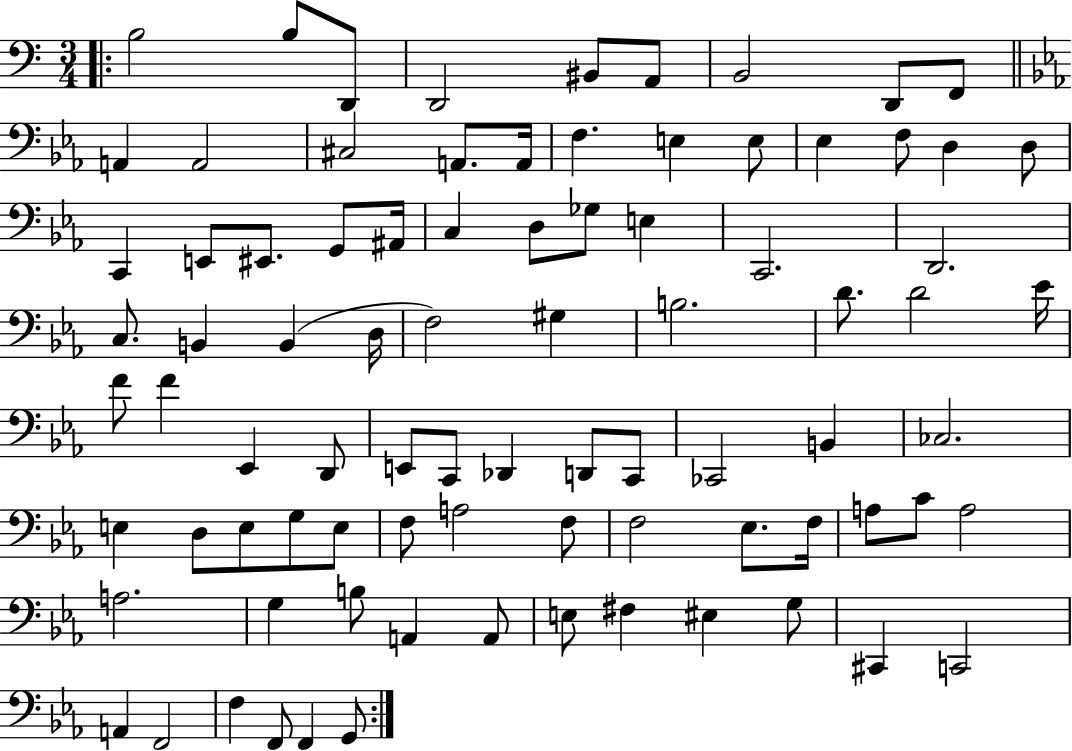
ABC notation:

X:1
T:
M:3/4
L:1/8
K:C clef=bass
|: B,4 B, D,, | D,,4 ^B,, A,, | B,,4 D,, F,, ||
K:Cm clef=bass
=A,,2 =A,,4 | ^C,4 =A,,3/2 =A,,/2 | F,3 =E,2 =E, | E,2 F, D,2 D, |
C,,2 =E,, ^E,,3/2 G,, ^A,,/2 | C,2 D, _G, =E,2 | C,,6 | D,,6 |
C,3/2 =B,,2 (=B,,2 D,/2 | F,4) ^G,2 | =B,6 | D3/2 D4 E/2 |
F F2 E,,2 D,, | =E,, C,, _D,,2 =D,, C,, | _C,,4 =B,,2 | _C,6 |
=E,2 D, =E, G, =E, | F, =A,4 F, | F,4 E,3/2 F,/2 | =A, C =A,4 |
=A,6 | G,2 =B, =A,,2 =A,, | =E, ^F,2 ^E,2 G, | ^C,,2 =C,,4 |
=A,,2 F,,4 | F,2 F,, F,,2 G,, :|